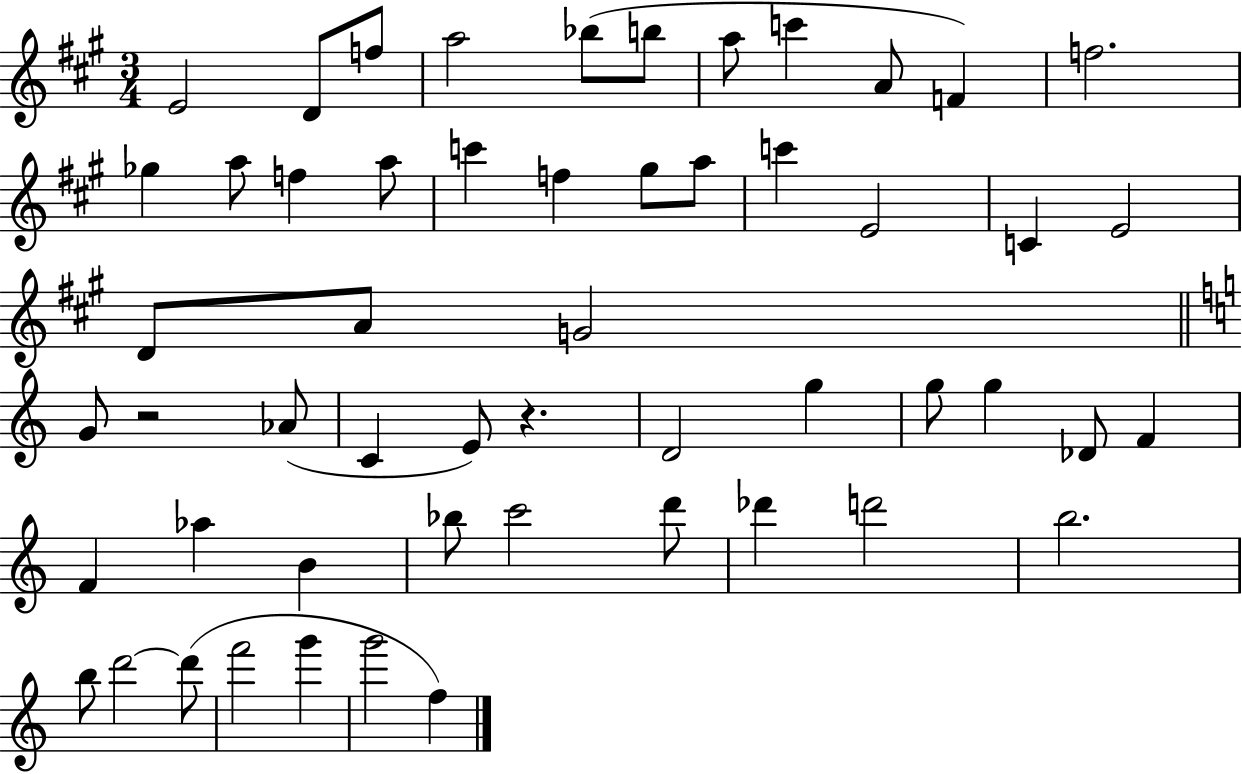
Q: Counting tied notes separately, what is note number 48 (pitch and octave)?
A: D6